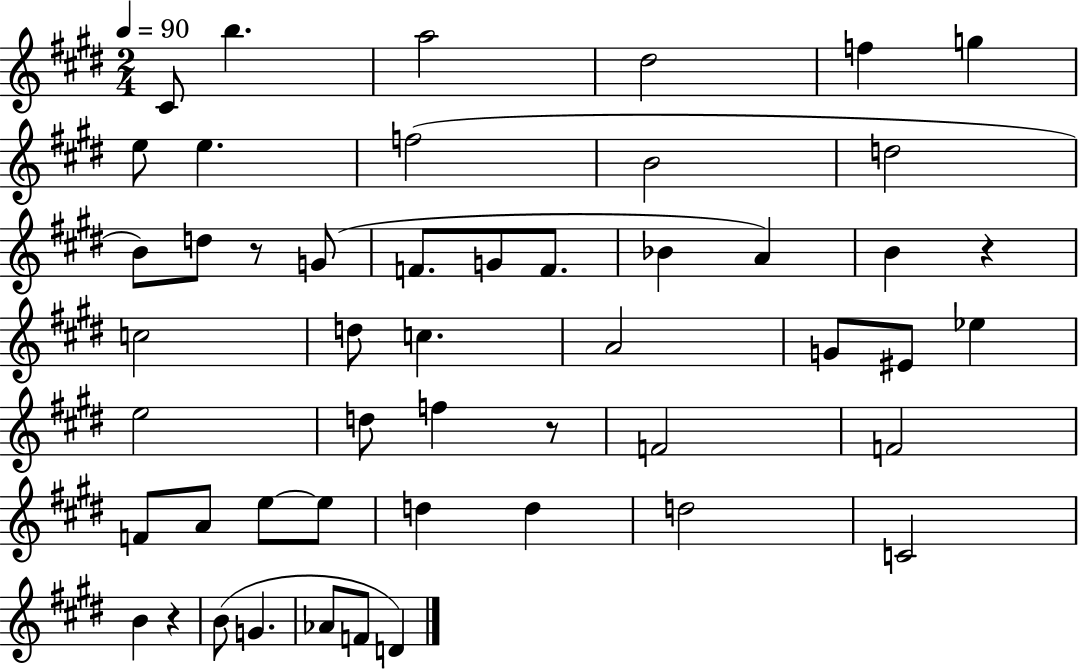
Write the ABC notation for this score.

X:1
T:
M:2/4
L:1/8
Q:1/4=90
K:E
C b3 | a4 | d4 | =f2 =g2 |
e e3 | (=f4 | B4 | =d4 |
B) =d z (=G | =F3/2 =G =F3/2 | _B2 A2) | B2 z2 |
=c4 | =d =c3 | A4 | =G ^E _e2 |
e4 | =d =f2 z | =F4 | =F4 |
=F A e- e | =d2 =d2 | =d4 | =C4 |
B2 z2 | (B =G3 | _A =F =D2) |]